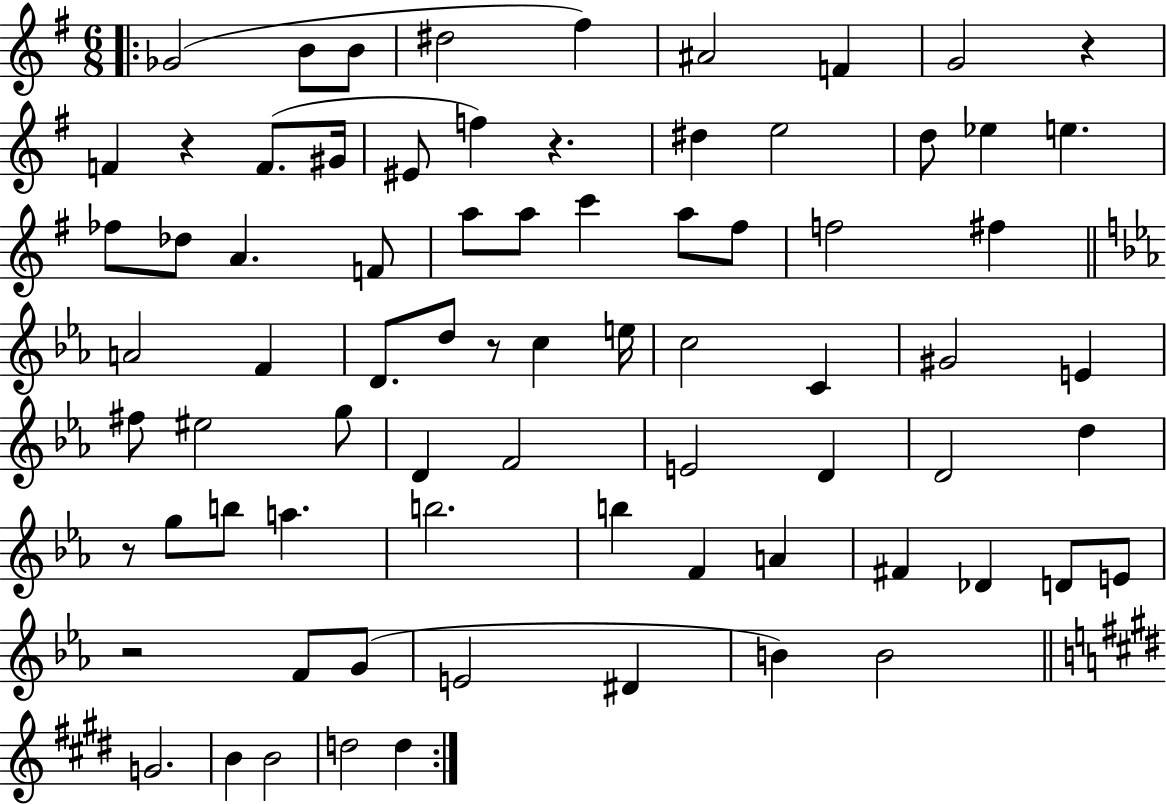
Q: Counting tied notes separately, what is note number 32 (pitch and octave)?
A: D4